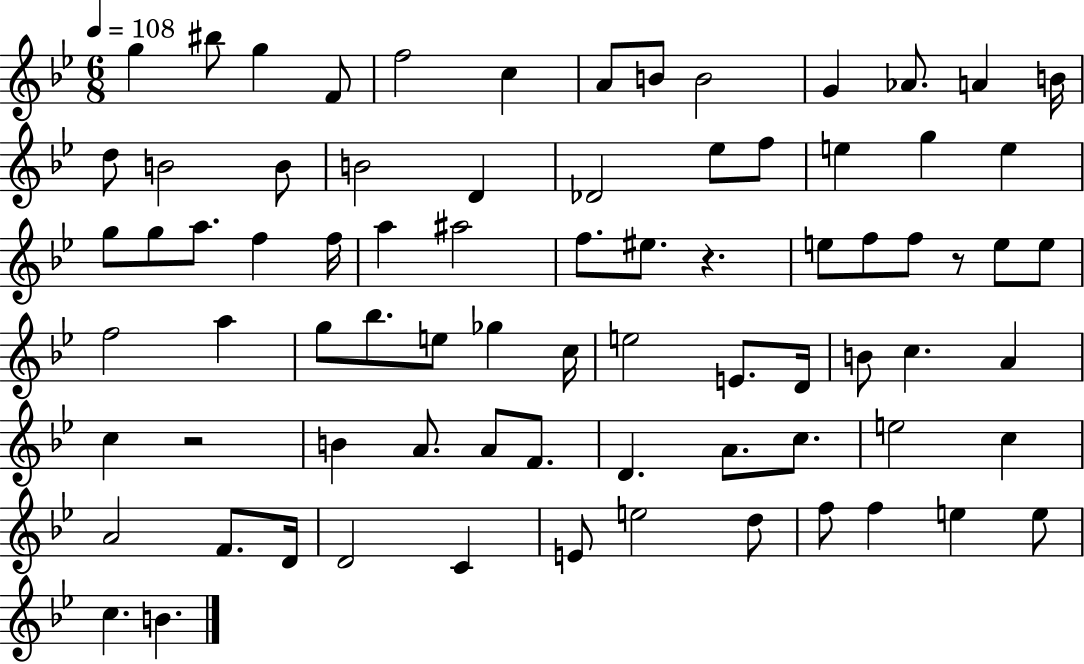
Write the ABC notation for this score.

X:1
T:
M:6/8
L:1/8
Q:1/4=108
K:Bb
g2 ^b g2 F | f4 c2 | A =B =B4 | G2 _A3/2 =A2 =B/2 |
d =B4 =B | =B4 D2 | _D4 e f | =e2 g2 =e2 |
g g a3/2 f2 f/2 | a2 ^a4 | f3/2 ^e3/2 z3 | =e f f z =e =e |
f4 a2 | g b3/2 =e _g2 c/2 | =e4 =E3/2 D/2 | =B c3 A2 |
c2 z4 | =B2 A3/2 A F3/2 | D3 A3/2 c3/2 | =e4 c2 |
A4 F3/2 D/2 | D4 C2 | =E =e4 d | f f2 =e2 =e |
c3 =B3 |]